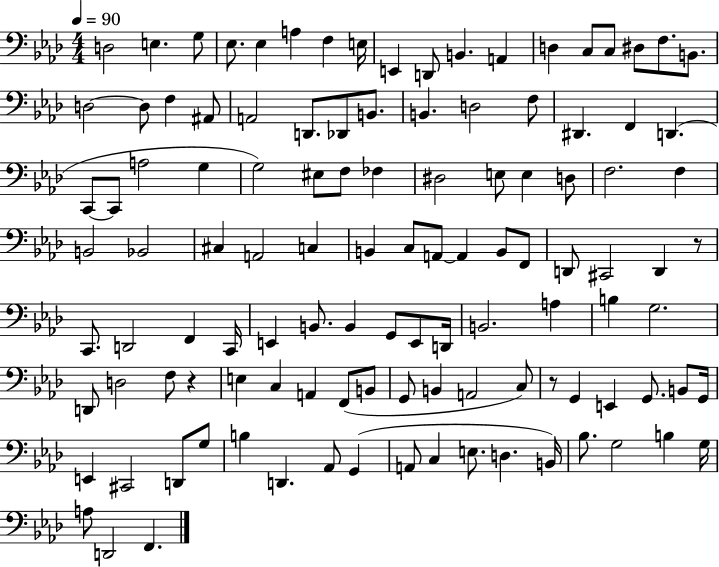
{
  \clef bass
  \numericTimeSignature
  \time 4/4
  \key aes \major
  \tempo 4 = 90
  d2 e4. g8 | ees8. ees4 a4 f4 e16 | e,4 d,8 b,4. a,4 | d4 c8 c8 dis8 f8. b,8. | \break d2~ d8 f4 ais,8 | a,2 d,8. des,8 b,8. | b,4. d2 f8 | dis,4. f,4 d,4.( | \break c,8~ c,8 a2 g4 | g2) eis8 f8 fes4 | dis2 e8 e4 d8 | f2. f4 | \break b,2 bes,2 | cis4 a,2 c4 | b,4 c8 a,8~ a,4 b,8 f,8 | d,8 cis,2 d,4 r8 | \break c,8. d,2 f,4 c,16 | e,4 b,8. b,4 g,8 e,8 d,16 | b,2. a4 | b4 g2. | \break d,8 d2 f8 r4 | e4 c4 a,4 f,8( b,8 | g,8 b,4 a,2 c8) | r8 g,4 e,4 g,8. b,8 g,16 | \break e,4 cis,2 d,8 g8 | b4 d,4. aes,8 g,4( | a,8 c4 e8. d4. b,16) | bes8. g2 b4 g16 | \break a8 d,2 f,4. | \bar "|."
}